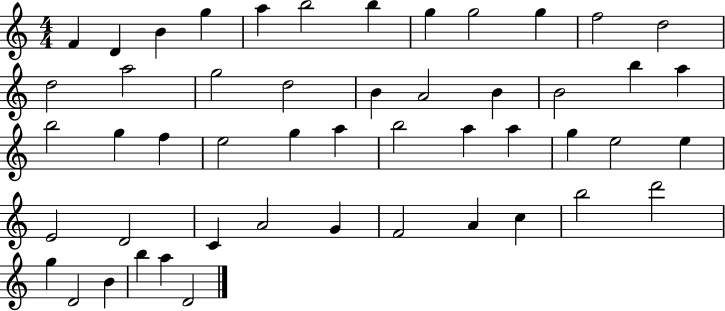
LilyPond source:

{
  \clef treble
  \numericTimeSignature
  \time 4/4
  \key c \major
  f'4 d'4 b'4 g''4 | a''4 b''2 b''4 | g''4 g''2 g''4 | f''2 d''2 | \break d''2 a''2 | g''2 d''2 | b'4 a'2 b'4 | b'2 b''4 a''4 | \break b''2 g''4 f''4 | e''2 g''4 a''4 | b''2 a''4 a''4 | g''4 e''2 e''4 | \break e'2 d'2 | c'4 a'2 g'4 | f'2 a'4 c''4 | b''2 d'''2 | \break g''4 d'2 b'4 | b''4 a''4 d'2 | \bar "|."
}